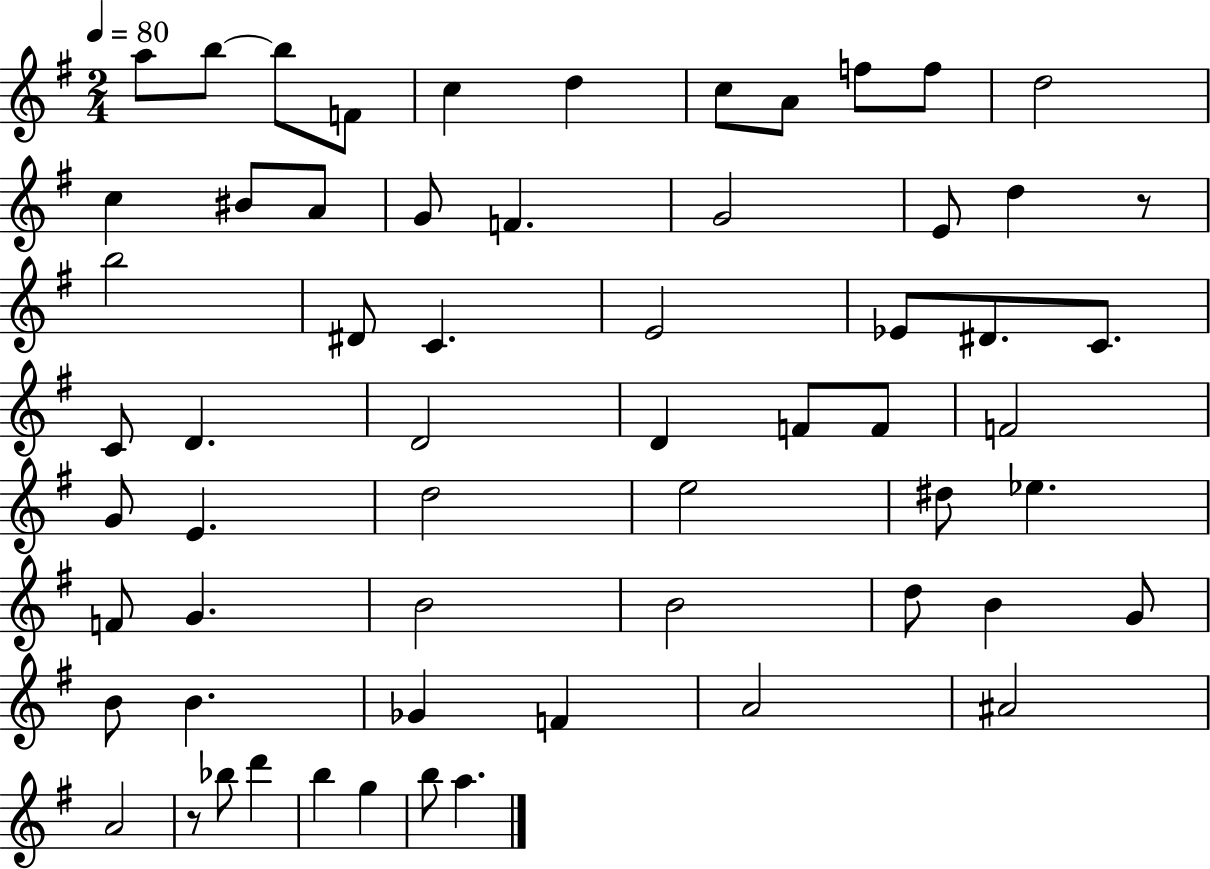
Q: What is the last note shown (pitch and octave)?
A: A5